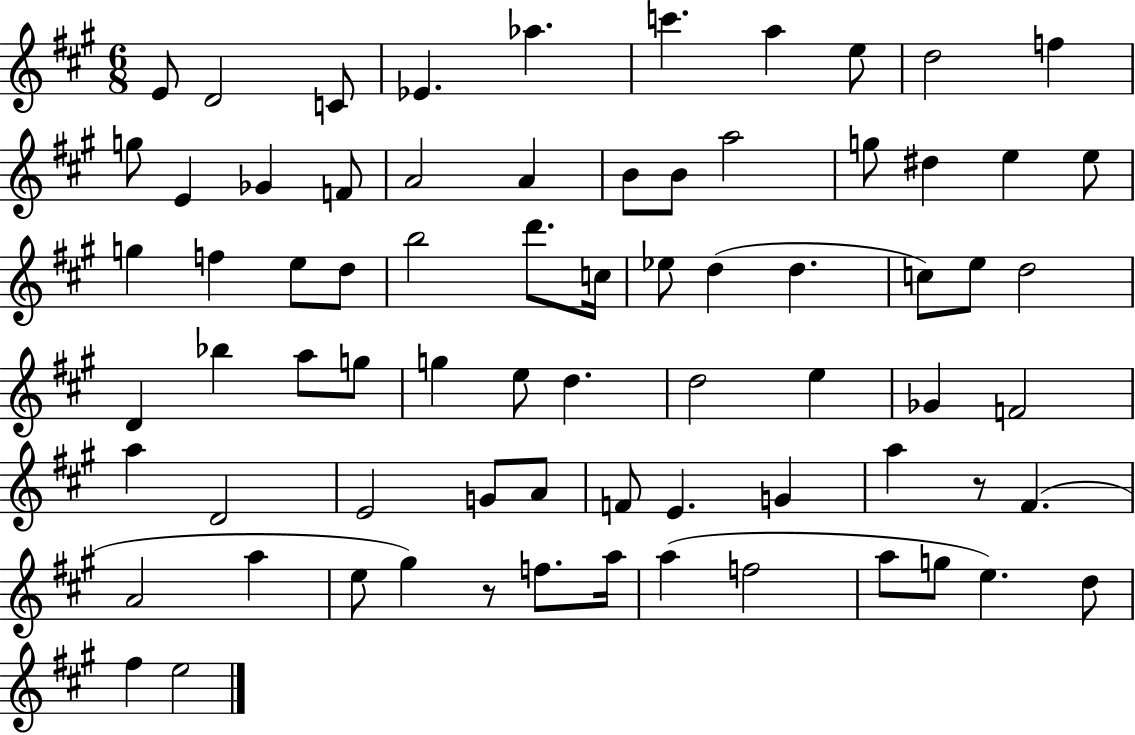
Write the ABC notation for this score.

X:1
T:
M:6/8
L:1/8
K:A
E D4 =C | _E3 _a3 | =c'3 a2 e | d4 =f2 |
=g E2 _G2 =F | A4 A2 | B B a4 | =g ^d2 e2 e |
=g2 =f2 e d | b4 d'3/2 =c/2 | _e (d2 d3 | =c) e d4 |
D2 _b2 a =g | =g2 e d3 | d4 e2 | _G2 =F4 |
a2 D4 | E4 =G A | =F E3 =G2 | a2 z (F3 |
A4 a2 | e g2) z =f3/2 a/2 | (a2 =f4 | a =g e3) d |
f2 e4 |]